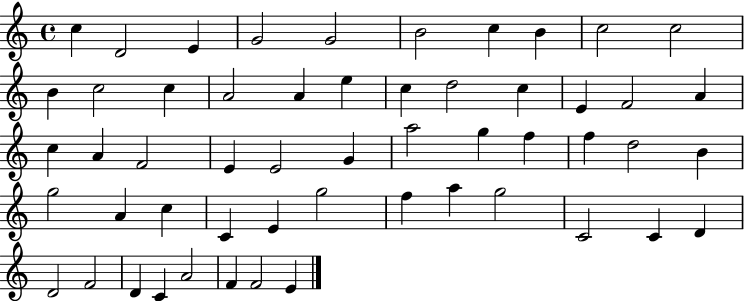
C5/q D4/h E4/q G4/h G4/h B4/h C5/q B4/q C5/h C5/h B4/q C5/h C5/q A4/h A4/q E5/q C5/q D5/h C5/q E4/q F4/h A4/q C5/q A4/q F4/h E4/q E4/h G4/q A5/h G5/q F5/q F5/q D5/h B4/q G5/h A4/q C5/q C4/q E4/q G5/h F5/q A5/q G5/h C4/h C4/q D4/q D4/h F4/h D4/q C4/q A4/h F4/q F4/h E4/q